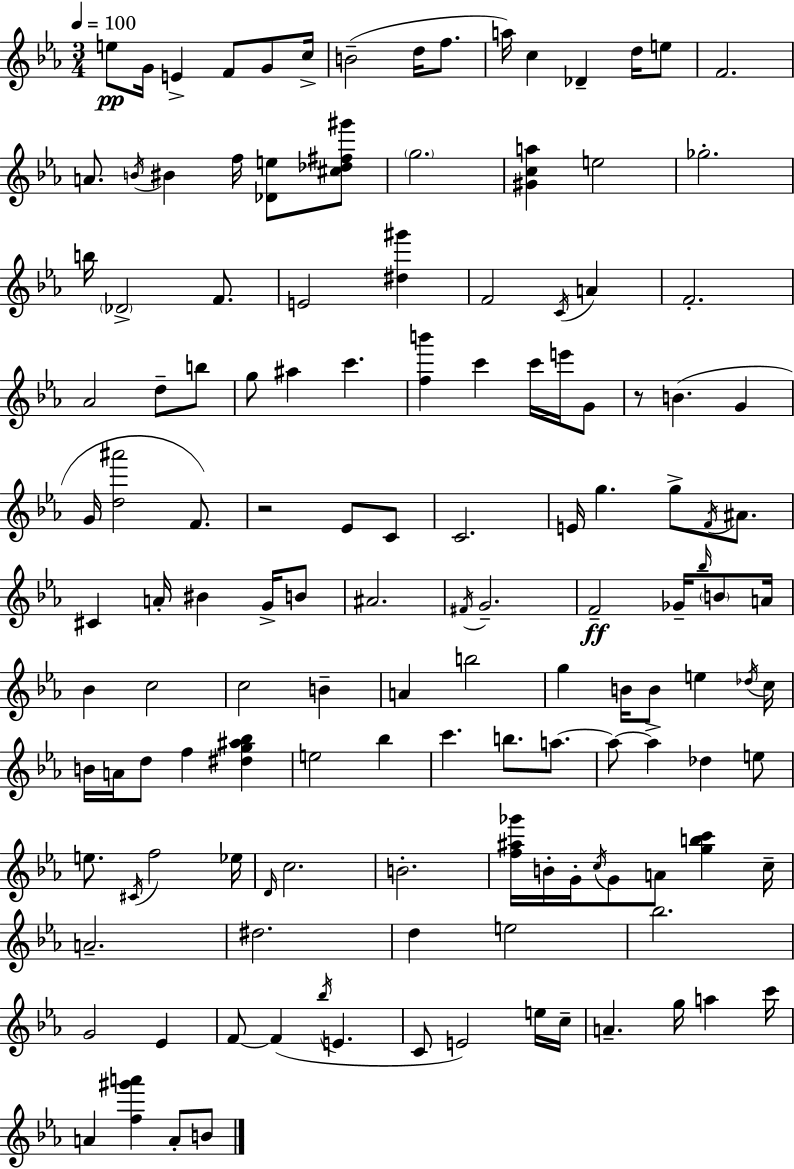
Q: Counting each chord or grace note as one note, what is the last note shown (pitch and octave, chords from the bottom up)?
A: B4